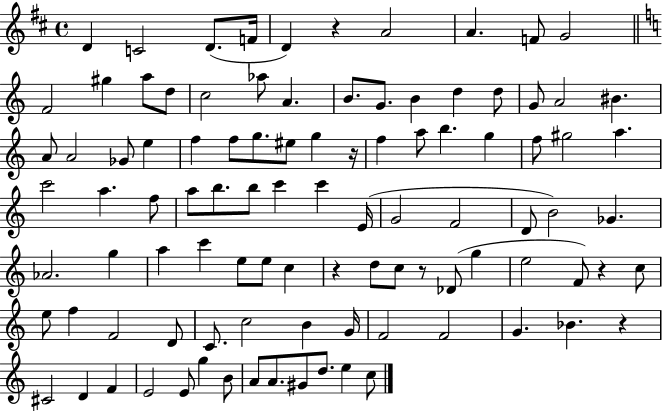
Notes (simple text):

D4/q C4/h D4/e. F4/s D4/q R/q A4/h A4/q. F4/e G4/h F4/h G#5/q A5/e D5/e C5/h Ab5/e A4/q. B4/e. G4/e. B4/q D5/q D5/e G4/e A4/h B#4/q. A4/e A4/h Gb4/e E5/q F5/q F5/e G5/e. E#5/e G5/q R/s F5/q A5/e B5/q. G5/q F5/e G#5/h A5/q. C6/h A5/q. F5/e A5/e B5/e. B5/e C6/q C6/q E4/s G4/h F4/h D4/e B4/h Gb4/q. Ab4/h. G5/q A5/q C6/q E5/e E5/e C5/q R/q D5/e C5/e R/e Db4/e G5/q E5/h F4/e R/q C5/e E5/e F5/q F4/h D4/e C4/e. C5/h B4/q G4/s F4/h F4/h G4/q. Bb4/q. R/q C#4/h D4/q F4/q E4/h E4/e G5/q B4/e A4/e A4/e. G#4/e D5/e. E5/q C5/e